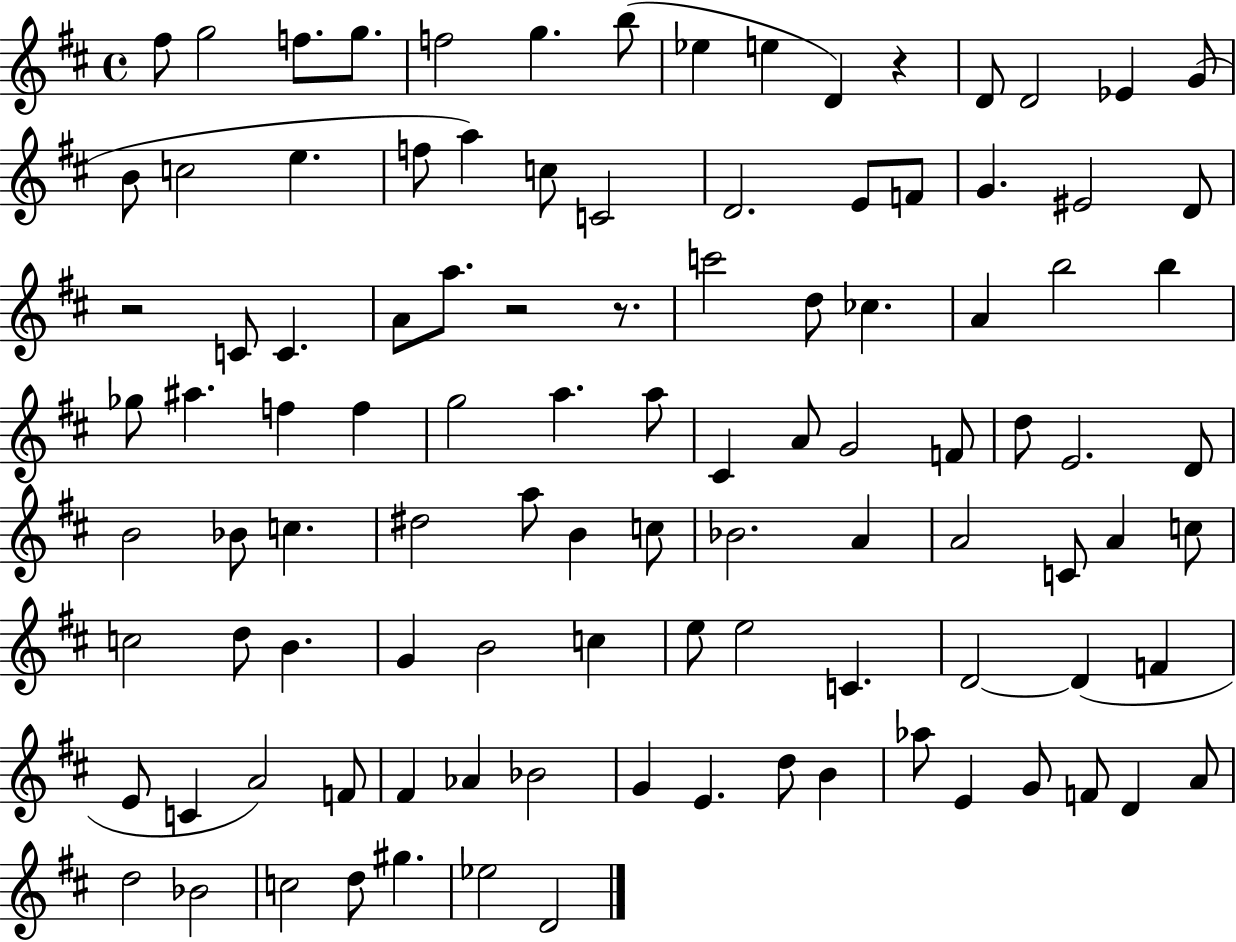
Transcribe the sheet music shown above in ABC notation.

X:1
T:
M:C
L:1/8
K:D
f g4 =f3/2 g3/2 | =f4 g3 (b | _e2 =e2 D2) z2 | D D4 _E2 (G |
B =c4 e3 | =f a2) =c =C4 | D6 E =F | G3 ^E4 D |
z4 =C =C3 | A a3/2 z4 z3/2 | =c'4 d _c3 | A2 b4 b2 |
_g ^a3 =f2 =f2 | g4 a3 a | C2 A G4 =F | d E6 D |
B4 _B =c3 | ^d4 a B2 =c | _B6 A2 | A4 =C A2 =c |
=c4 d B3 | G2 B4 =c2 | e e4 =C3 | D4- (D2 =F2 |
E =C2 A4) =F | F2 _A2 _B4 | G2 E3 d B2 | _a E2 G =F D2 =A |
d4 _B4 | =c4 d ^g3 | _e4 D4 |]